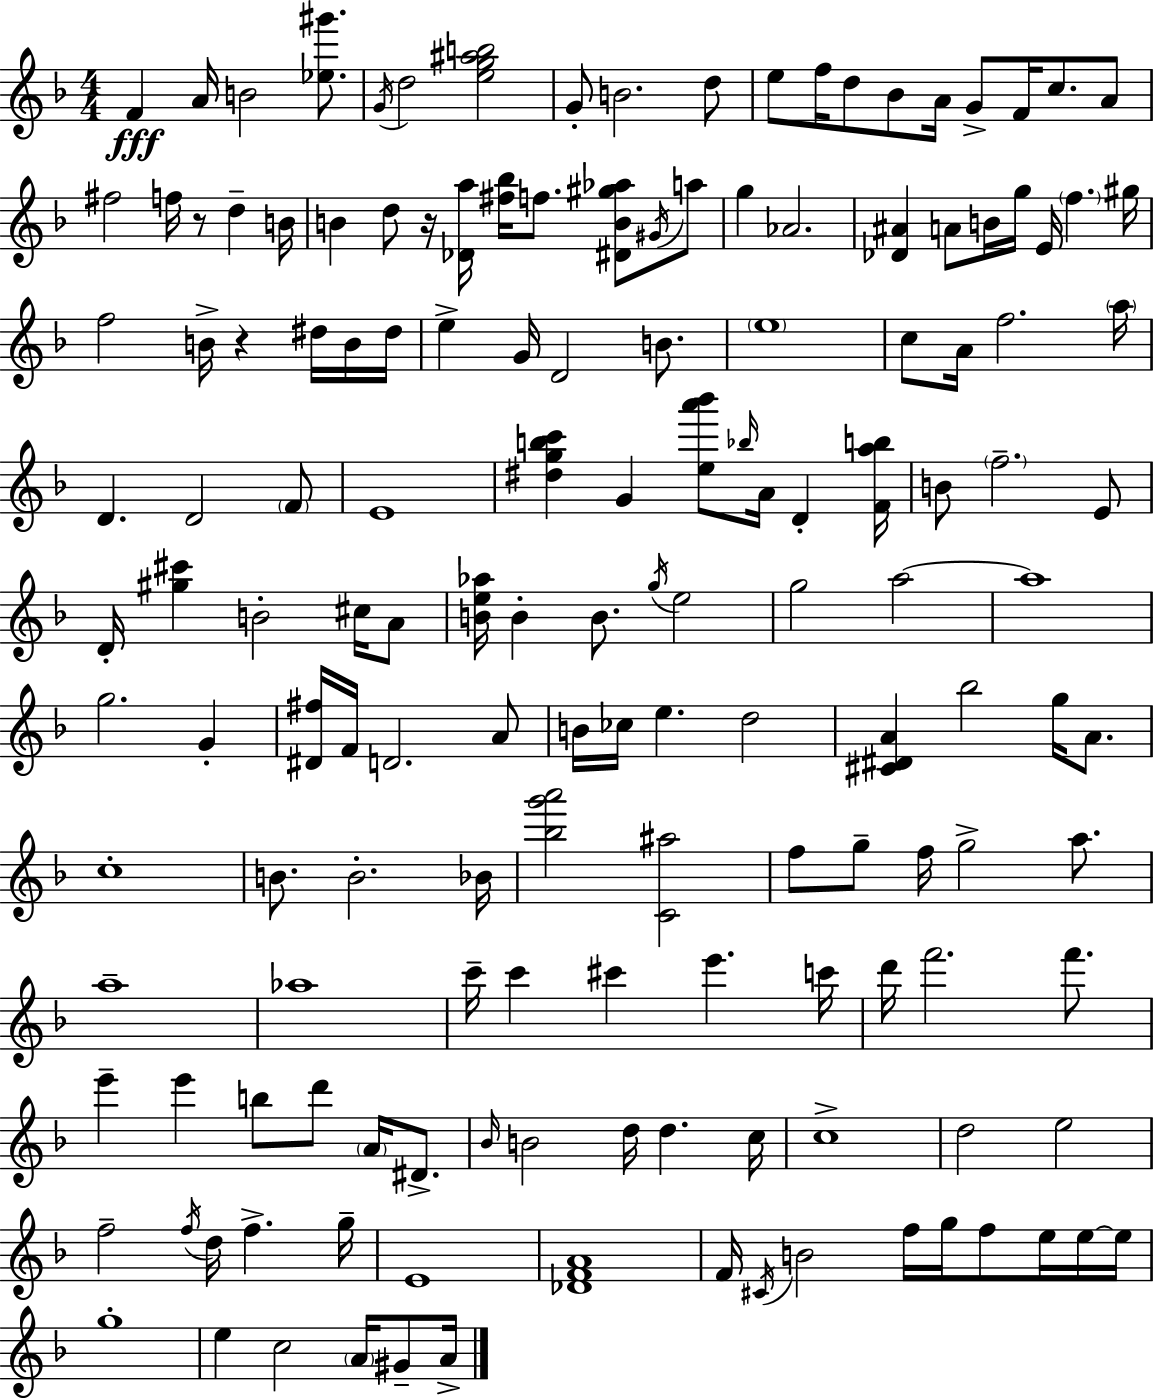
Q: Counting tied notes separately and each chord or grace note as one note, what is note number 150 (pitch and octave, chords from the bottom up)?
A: A4